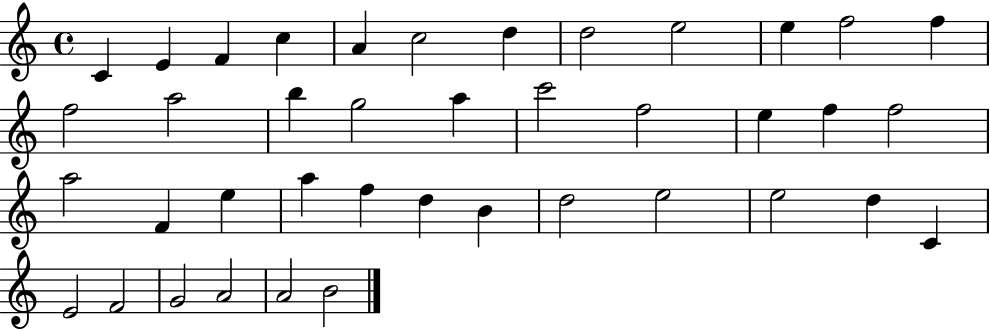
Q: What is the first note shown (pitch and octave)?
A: C4